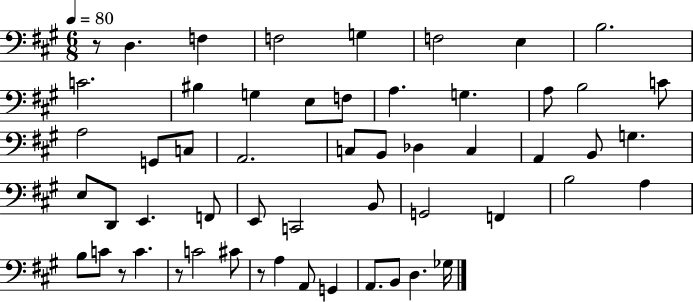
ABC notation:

X:1
T:
M:6/8
L:1/8
Q:1/4=80
K:A clef=bass
z D,3 =F,2 | =F,4 =G,2 | =F,4 E,2 | B,6 |
=C6 | ^B,2 =G,2 E, =F, | A,3 =G,3 | A, B,4 =C |
A,4 =G,, =C, | A,,6 | =C, B,, _D,2 =C,2 | A,,2 B,, =G,3 |
E, D,, E,,3 =F,, | E,, =C,,4 B,, | =G,,4 =F,,2 | B,4 A,2 |
B, =C z =C3 | z =C4 ^C | z A,2 A,, =G,,2 | A,,3/2 B,, D,3 _G,/2 |]